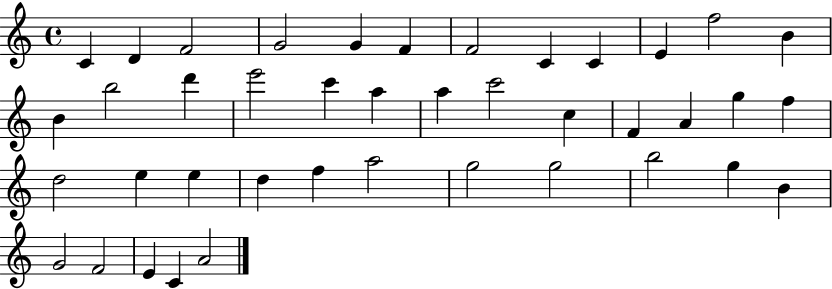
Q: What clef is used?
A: treble